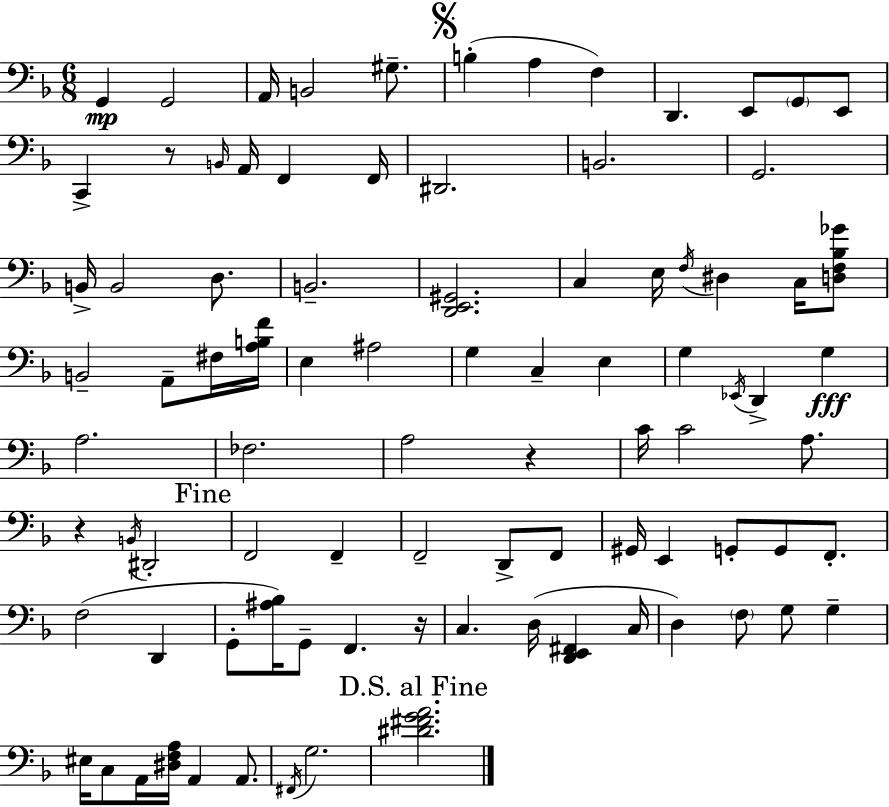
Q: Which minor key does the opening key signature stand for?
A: D minor